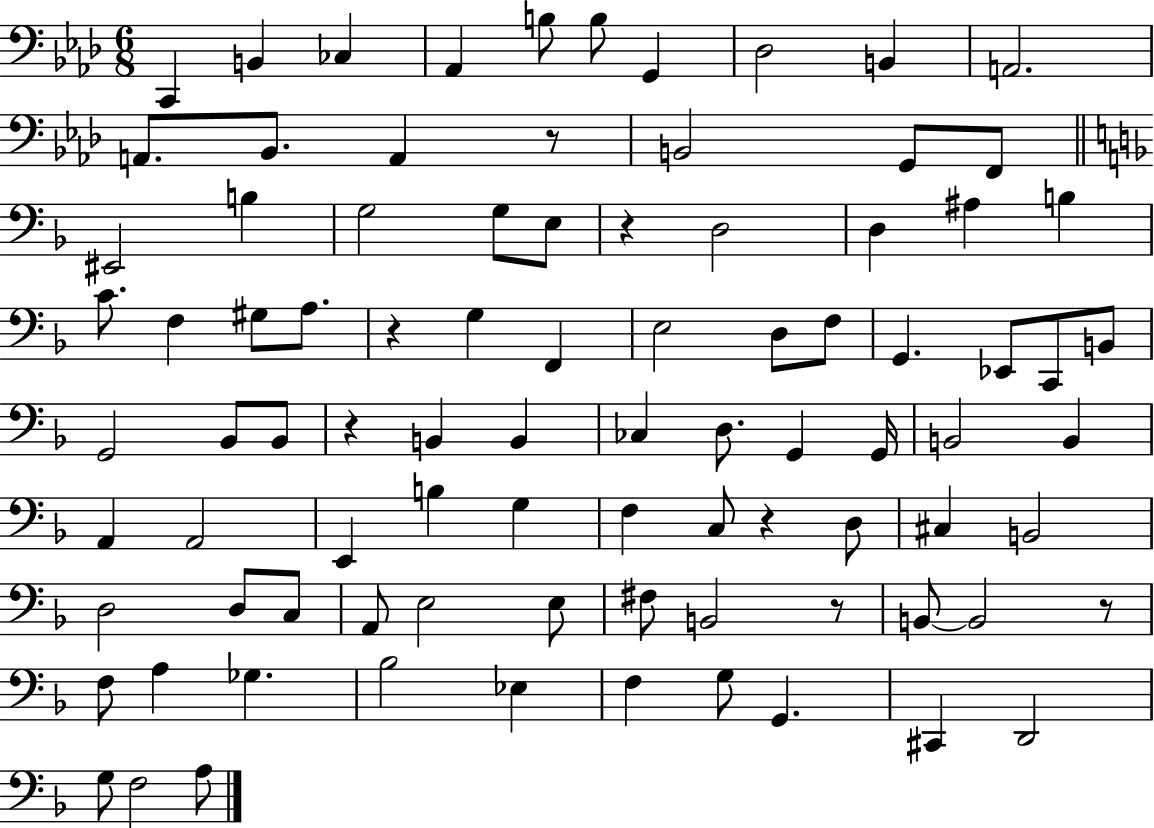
{
  \clef bass
  \numericTimeSignature
  \time 6/8
  \key aes \major
  c,4 b,4 ces4 | aes,4 b8 b8 g,4 | des2 b,4 | a,2. | \break a,8. bes,8. a,4 r8 | b,2 g,8 f,8 | \bar "||" \break \key f \major eis,2 b4 | g2 g8 e8 | r4 d2 | d4 ais4 b4 | \break c'8. f4 gis8 a8. | r4 g4 f,4 | e2 d8 f8 | g,4. ees,8 c,8 b,8 | \break g,2 bes,8 bes,8 | r4 b,4 b,4 | ces4 d8. g,4 g,16 | b,2 b,4 | \break a,4 a,2 | e,4 b4 g4 | f4 c8 r4 d8 | cis4 b,2 | \break d2 d8 c8 | a,8 e2 e8 | fis8 b,2 r8 | b,8~ b,2 r8 | \break f8 a4 ges4. | bes2 ees4 | f4 g8 g,4. | cis,4 d,2 | \break g8 f2 a8 | \bar "|."
}